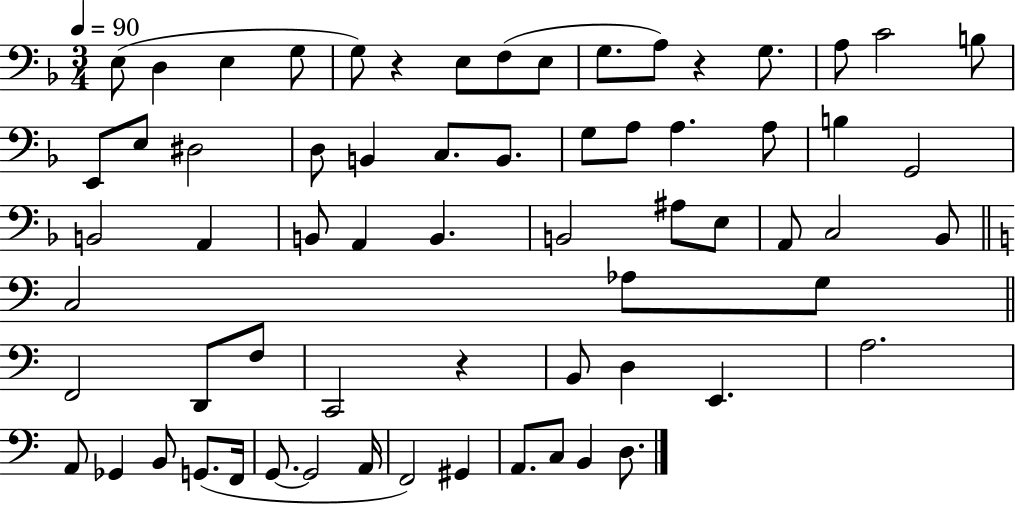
X:1
T:
M:3/4
L:1/8
Q:1/4=90
K:F clef=bass
(E, D,2 E,2 G, | G,) z2 E, (F, E, | G,3/2 A,) z2 G,3/2 | A, C4 =B, |
E,, E, ^D,4 | D, =B,,2 C,3/2 =B,,3/2 | G, A, A,3 A, | =B,2 G,,4 |
=B,,4 A,,2 | =B,, A,,2 =B,,3 | =B,,4 ^A, E, | A,, C,4 B,, ||
K:C clef=bass
C,4 _A, G, ||
K:Am clef=bass
F,,4 D,, F, | C,,4 z2 | B,, D,2 E,,3 | A,6 |
A,, _G,,2 B,, (=G,,3/2 F,,/2 | G,,3/2- G,,4 A,,/2 | F,,4) ^G,,2 | A,,3/2 C, B,,2 D,3/2 |]